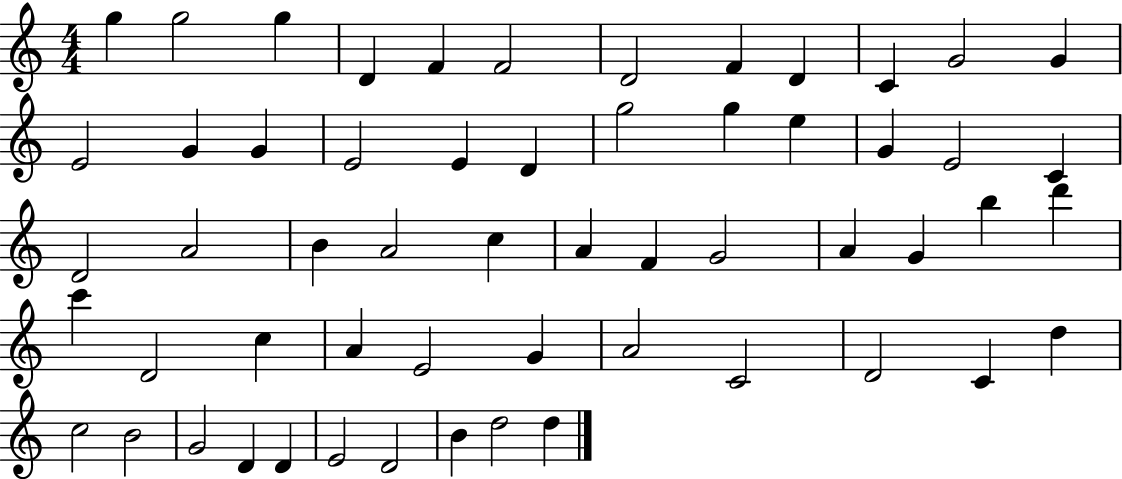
G5/q G5/h G5/q D4/q F4/q F4/h D4/h F4/q D4/q C4/q G4/h G4/q E4/h G4/q G4/q E4/h E4/q D4/q G5/h G5/q E5/q G4/q E4/h C4/q D4/h A4/h B4/q A4/h C5/q A4/q F4/q G4/h A4/q G4/q B5/q D6/q C6/q D4/h C5/q A4/q E4/h G4/q A4/h C4/h D4/h C4/q D5/q C5/h B4/h G4/h D4/q D4/q E4/h D4/h B4/q D5/h D5/q